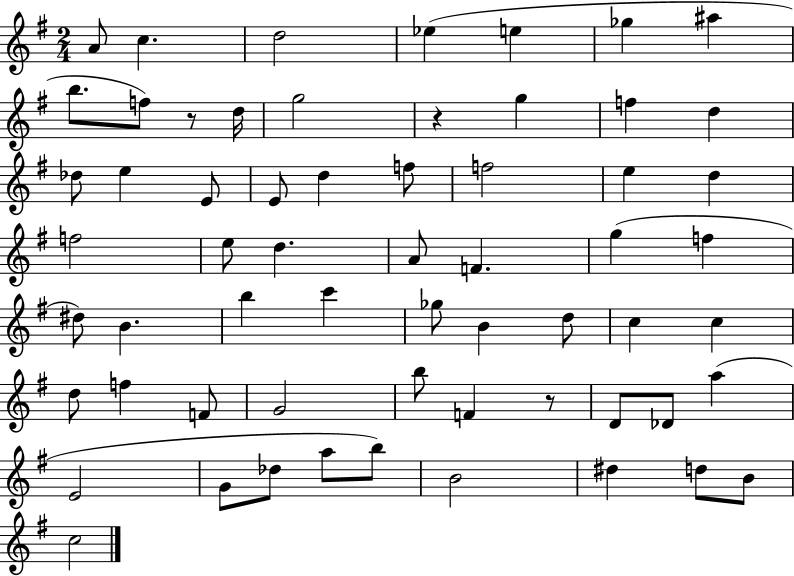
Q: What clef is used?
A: treble